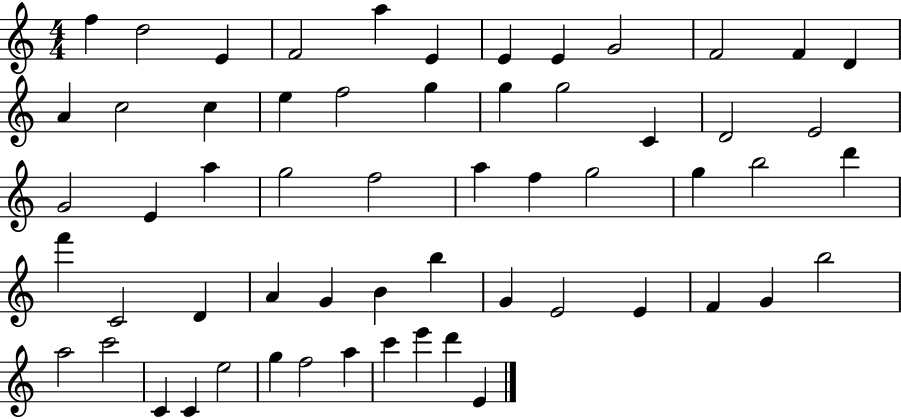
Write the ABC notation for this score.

X:1
T:
M:4/4
L:1/8
K:C
f2 d4 E2 | F4 a2 E2 | E2 E2 G4 | F4 F2 D2 |
A2 c4 c2 | e2 f4 g2 | g2 g4 C2 | D4 E4 |
G4 E2 a2 | g4 f4 | a2 f2 g4 | g2 b4 d'2 |
f'2 C4 D2 | A2 G2 B2 b2 | G2 E4 E2 | F2 G2 b4 |
a4 c'4 | C2 C2 e4 | g2 f4 a2 | c'2 e'2 d'2 E2 |]